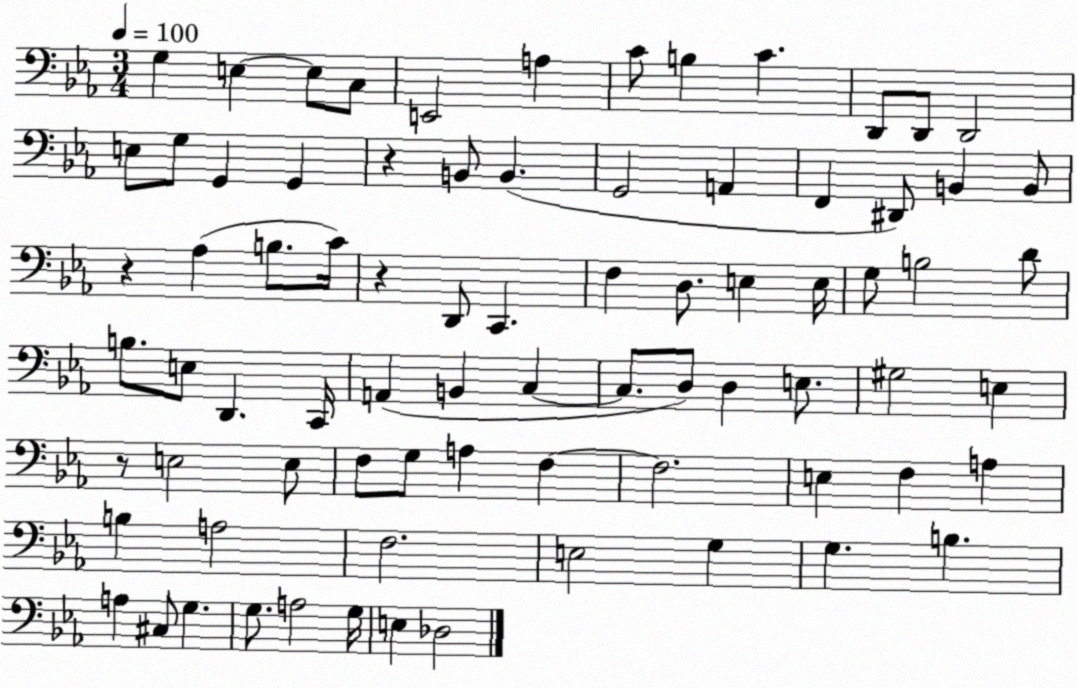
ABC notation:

X:1
T:
M:3/4
L:1/8
Q:1/4=100
K:Eb clef=bass
G,2 =E,2- =E, C, | =E,,4 =A,2 | C =B,2 C3 | D,, D,, D,,4 |
=E, G, G,,2 G,,2 | z2 =B,, (=B,,3 | G,,4 =A,,2 | F,,2 ^D,,) =B,,2 =B,, |
z2 (A,2 =B,3/2 C/2) | z2 D,, C,,3 | F,2 D,3/2 =E,2 =E,/2 | G, =B,4 D |
=B,3/2 =E, D,,3 C,,/2 | (=A,,2 =B,,2 C,2- | C,3/2 D,) D,2 =E,3/2 | ^G,4 =E,2 |
z =E,4 =E, | F, G, =A,2 F,2- | F,6 | =E,2 F,2 =A,2 |
=B,2 =A,4 | F,6 | =E,4 G,2 | G,3 =B,3 |
=A,2 ^C, G,3 | G,3/2 =A,4 G,/2 | =E,2 _D,4 |]